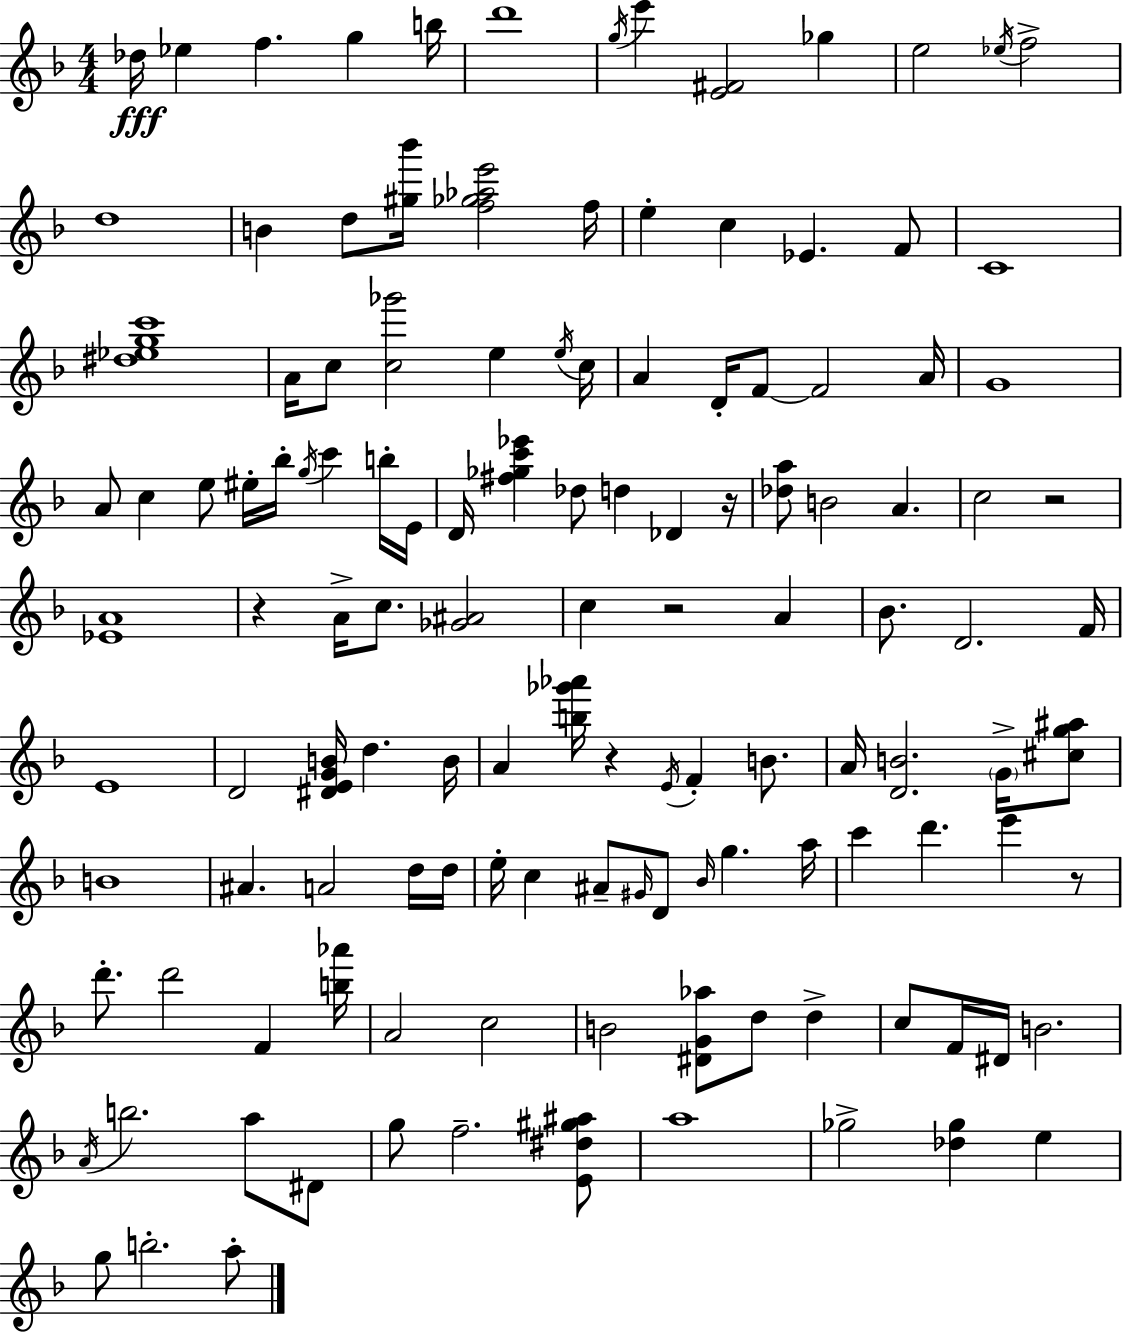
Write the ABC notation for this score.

X:1
T:
M:4/4
L:1/8
K:Dm
!fff!_d/2 _e2 f3 g2 =b/2 | d'8 | {/g/2} e'2 [E^F]4 _g2 | e4 {/_e/2} !accent!f4 |
d8 | =B2 d [^g_b']/2 [f_g_ae']4 f/2 | .e2 c2 _E3 F | C8 |
[^d_egc']8 | A/2 c [c_g']4 e2 {/e/2} c/2 | A2 .D/2 F- F4 A/2 | G8 |
A c2 e .^e/2 .b/2 {/g/2} c'2 .=b/2 =E/2 | D/2 [^f_gc'_e']2 _d =d2 _D2 z/2 | [_da] =B4 A3 | c4 z4 |
[_EA]8 | z2 !accent!A/2 c3/2 [_G^A]4 | c2 z4 A2 | B3/2 D6 F/2 |
E8 | D4 [^DEG=B]/2 =d3 =B/2 | A2 [=b_g'_a']/2 z2 {/E/2} .F2 =B3/2 | A/2 [D=B]6 !accent!G/2 [^cg^a] |
=B8 | ^A3 =A4 d/2 d/2 | .e/2 c2 !tenuto!^A {^G/2} D {B/2} =g3 =a/2 | c'2 d'3 e'2 z |
.d'3/2 d'4 F2 [=b_a']/2 | A4 c4 | =B4 [^DG_a] =d !accent!=d2 | c F/2 ^D/2 =B6 |
{/A/2} =b6 a ^D | g !tenuto!f6 [E^d^g^a] | a8 | !accent!_g4 [_d_g]2 e2 |
g .=b6 .a |]